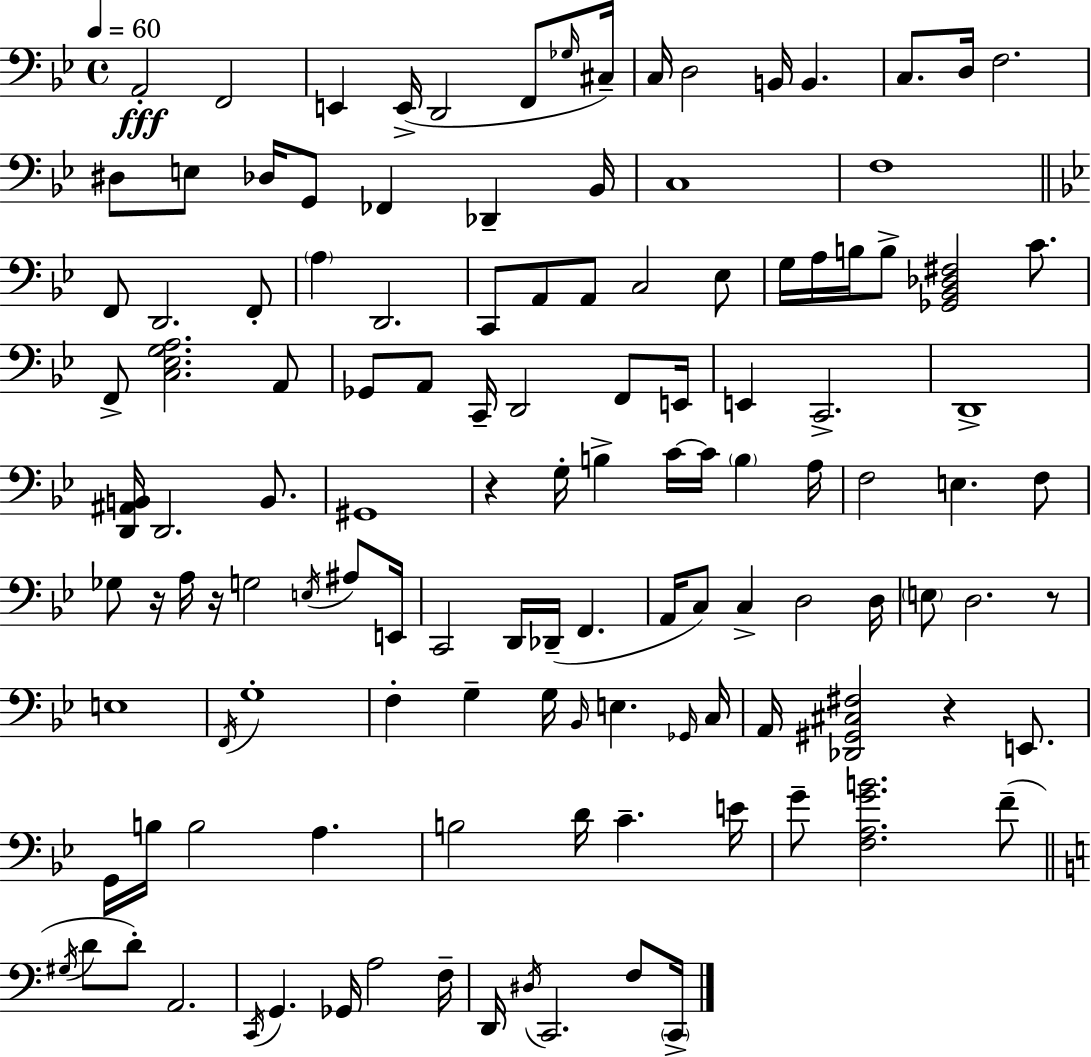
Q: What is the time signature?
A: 4/4